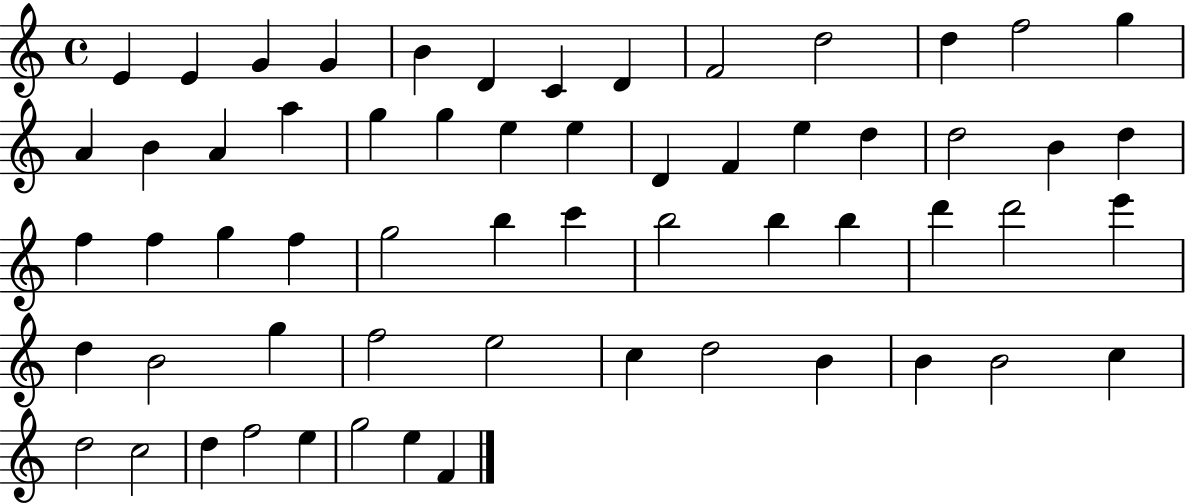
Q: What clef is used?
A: treble